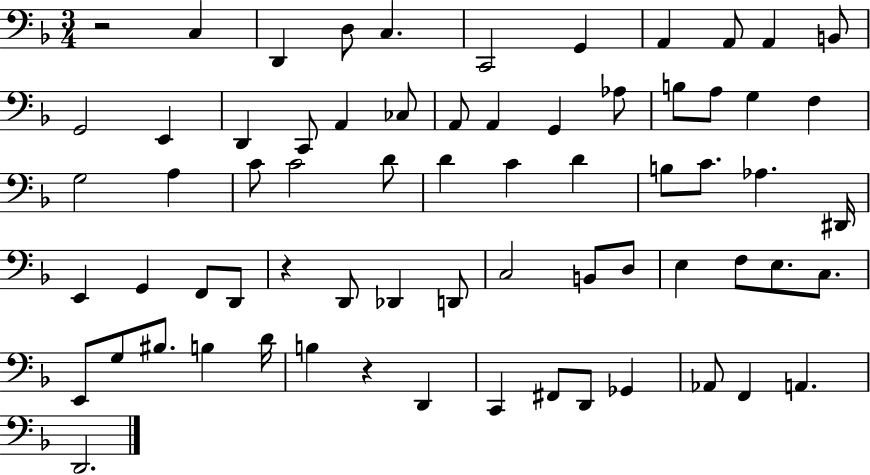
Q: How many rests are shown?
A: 3